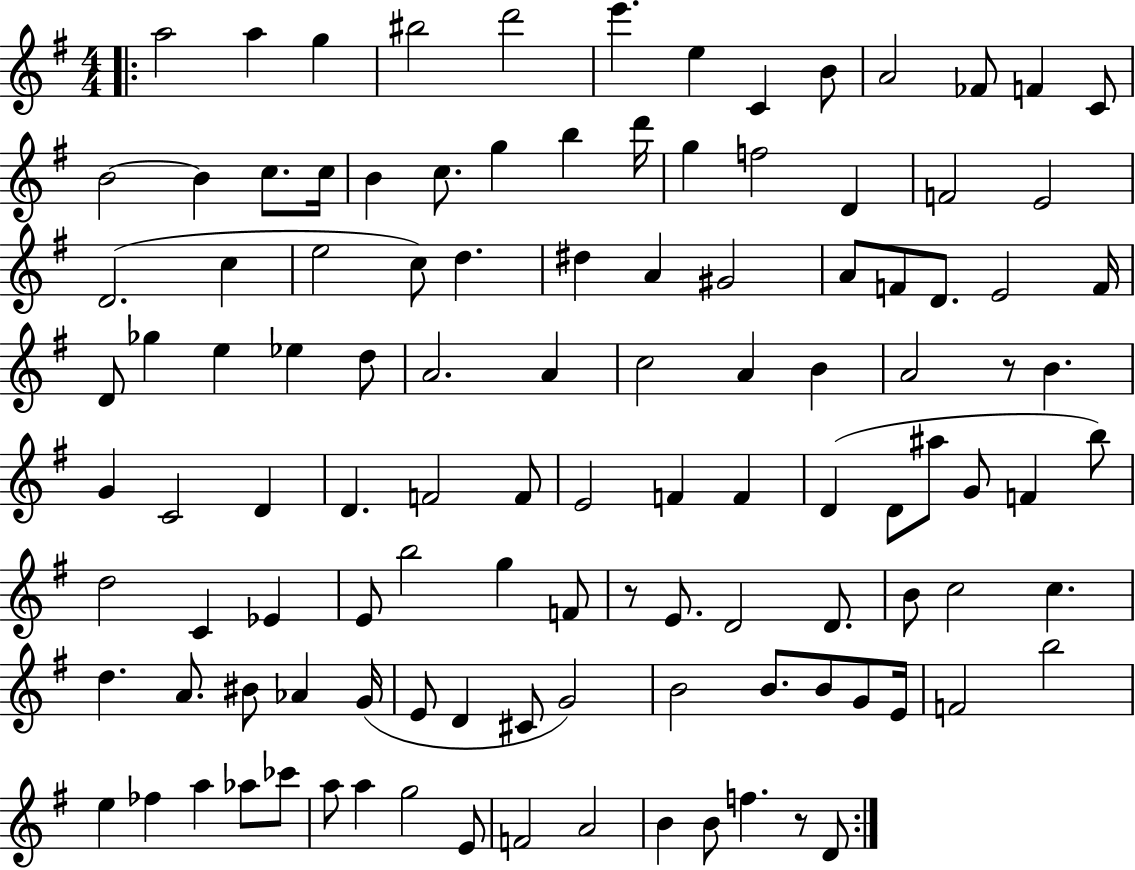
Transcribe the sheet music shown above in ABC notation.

X:1
T:
M:4/4
L:1/8
K:G
|: a4 a2 g2 | ^b4 d'4 | e'3 e2 C2 B | A4 _F =F2 C |
B4- B2 c3/2 c/2 | B2 c3/2 g2 b2 d'/2 | g2 =f4 D2 | =F4 E4 |
(D6 c2 | e4 c) d3 | ^d2 A2 ^G4 | A =F D3/2 E4 =F/2 |
D _g2 e2 _e2 d | A6 A2 | c4 A2 B2 | A4 z B3 |
G2 C4 D2 | D3 =F4 =F | E4 =F2 =F2 | (D2 D ^a G =F2 b) |
d4 C2 _E2 | E b4 g2 =F | z E3/2 D4 D3/2 | B c4 c3 |
d3 A3/2 ^B _A2 (G/2 | E D2 ^C G4) | B4 B3/2 B G E/2 | =F4 b4 |
e2 _f2 a2 _a _c' | a a2 g4 E | =F4 A4 | B2 B =f3 z D :|